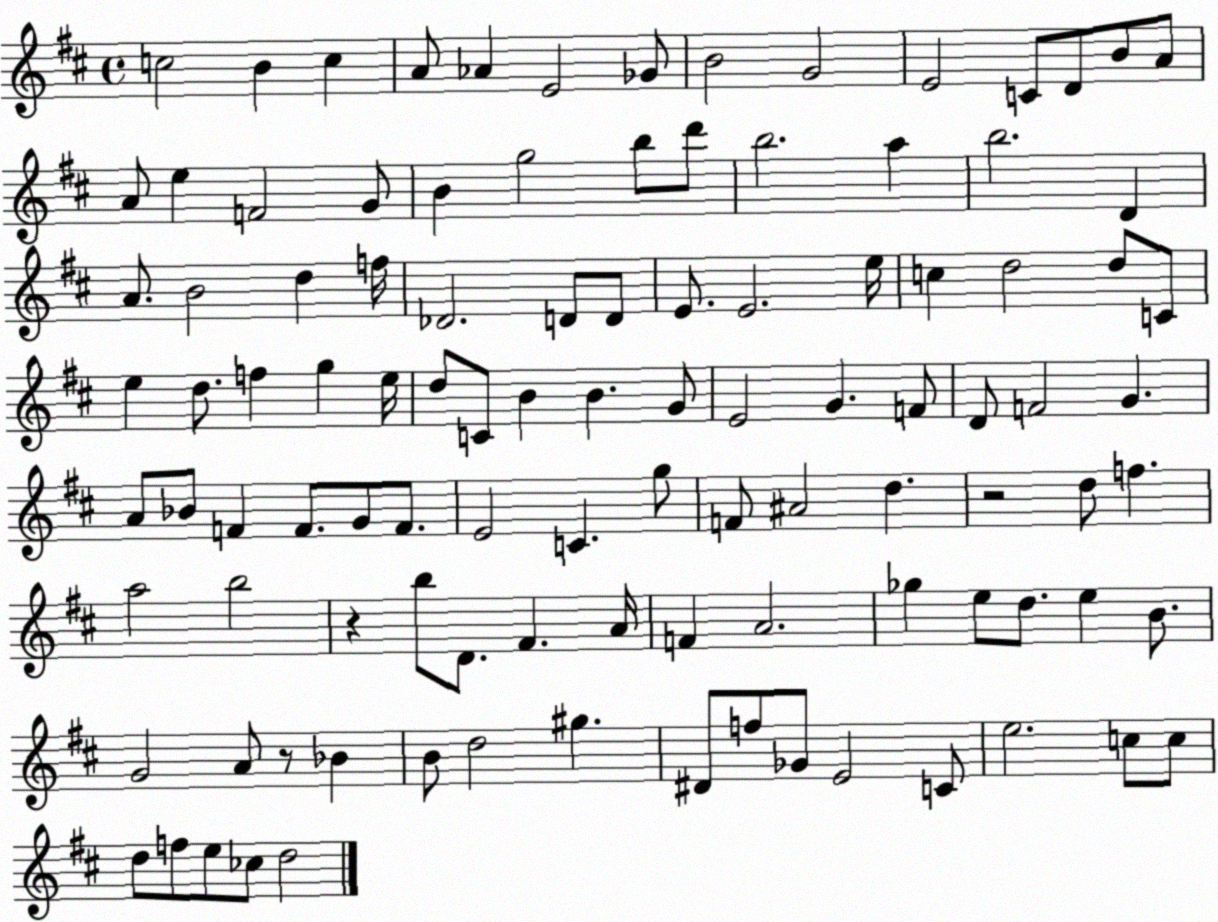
X:1
T:
M:C
L:1/8
K:D
=c4 B2 =c2 | A _A2 E4 _G | B4 G4 | E4 =C D B A |
A e2 =F4 G | B2 g4 b d' | b6 a2 | b6 D2 |
A3/2 B4 d2 =f/2 | _D6 =D =D | E3/2 E6 e/2 | =c2 d4 d =C |
e2 d3/2 =f2 g2 e/2 | d =C B2 B3 G | E4 G3 =F | D =F4 G3 |
A _B =F2 =F3/2 G =F3/2 | E4 =C3 g | =F ^A4 d3 | z4 d =f3 |
a4 b4 | z2 b D3/2 F3 A/2 | =F2 A6 | _g2 e d3/2 e2 B3/2 |
G4 A z _B2 | B d4 ^g3 | ^D =f _G E4 =C | e6 =c =c |
d =f e _c d4 |]